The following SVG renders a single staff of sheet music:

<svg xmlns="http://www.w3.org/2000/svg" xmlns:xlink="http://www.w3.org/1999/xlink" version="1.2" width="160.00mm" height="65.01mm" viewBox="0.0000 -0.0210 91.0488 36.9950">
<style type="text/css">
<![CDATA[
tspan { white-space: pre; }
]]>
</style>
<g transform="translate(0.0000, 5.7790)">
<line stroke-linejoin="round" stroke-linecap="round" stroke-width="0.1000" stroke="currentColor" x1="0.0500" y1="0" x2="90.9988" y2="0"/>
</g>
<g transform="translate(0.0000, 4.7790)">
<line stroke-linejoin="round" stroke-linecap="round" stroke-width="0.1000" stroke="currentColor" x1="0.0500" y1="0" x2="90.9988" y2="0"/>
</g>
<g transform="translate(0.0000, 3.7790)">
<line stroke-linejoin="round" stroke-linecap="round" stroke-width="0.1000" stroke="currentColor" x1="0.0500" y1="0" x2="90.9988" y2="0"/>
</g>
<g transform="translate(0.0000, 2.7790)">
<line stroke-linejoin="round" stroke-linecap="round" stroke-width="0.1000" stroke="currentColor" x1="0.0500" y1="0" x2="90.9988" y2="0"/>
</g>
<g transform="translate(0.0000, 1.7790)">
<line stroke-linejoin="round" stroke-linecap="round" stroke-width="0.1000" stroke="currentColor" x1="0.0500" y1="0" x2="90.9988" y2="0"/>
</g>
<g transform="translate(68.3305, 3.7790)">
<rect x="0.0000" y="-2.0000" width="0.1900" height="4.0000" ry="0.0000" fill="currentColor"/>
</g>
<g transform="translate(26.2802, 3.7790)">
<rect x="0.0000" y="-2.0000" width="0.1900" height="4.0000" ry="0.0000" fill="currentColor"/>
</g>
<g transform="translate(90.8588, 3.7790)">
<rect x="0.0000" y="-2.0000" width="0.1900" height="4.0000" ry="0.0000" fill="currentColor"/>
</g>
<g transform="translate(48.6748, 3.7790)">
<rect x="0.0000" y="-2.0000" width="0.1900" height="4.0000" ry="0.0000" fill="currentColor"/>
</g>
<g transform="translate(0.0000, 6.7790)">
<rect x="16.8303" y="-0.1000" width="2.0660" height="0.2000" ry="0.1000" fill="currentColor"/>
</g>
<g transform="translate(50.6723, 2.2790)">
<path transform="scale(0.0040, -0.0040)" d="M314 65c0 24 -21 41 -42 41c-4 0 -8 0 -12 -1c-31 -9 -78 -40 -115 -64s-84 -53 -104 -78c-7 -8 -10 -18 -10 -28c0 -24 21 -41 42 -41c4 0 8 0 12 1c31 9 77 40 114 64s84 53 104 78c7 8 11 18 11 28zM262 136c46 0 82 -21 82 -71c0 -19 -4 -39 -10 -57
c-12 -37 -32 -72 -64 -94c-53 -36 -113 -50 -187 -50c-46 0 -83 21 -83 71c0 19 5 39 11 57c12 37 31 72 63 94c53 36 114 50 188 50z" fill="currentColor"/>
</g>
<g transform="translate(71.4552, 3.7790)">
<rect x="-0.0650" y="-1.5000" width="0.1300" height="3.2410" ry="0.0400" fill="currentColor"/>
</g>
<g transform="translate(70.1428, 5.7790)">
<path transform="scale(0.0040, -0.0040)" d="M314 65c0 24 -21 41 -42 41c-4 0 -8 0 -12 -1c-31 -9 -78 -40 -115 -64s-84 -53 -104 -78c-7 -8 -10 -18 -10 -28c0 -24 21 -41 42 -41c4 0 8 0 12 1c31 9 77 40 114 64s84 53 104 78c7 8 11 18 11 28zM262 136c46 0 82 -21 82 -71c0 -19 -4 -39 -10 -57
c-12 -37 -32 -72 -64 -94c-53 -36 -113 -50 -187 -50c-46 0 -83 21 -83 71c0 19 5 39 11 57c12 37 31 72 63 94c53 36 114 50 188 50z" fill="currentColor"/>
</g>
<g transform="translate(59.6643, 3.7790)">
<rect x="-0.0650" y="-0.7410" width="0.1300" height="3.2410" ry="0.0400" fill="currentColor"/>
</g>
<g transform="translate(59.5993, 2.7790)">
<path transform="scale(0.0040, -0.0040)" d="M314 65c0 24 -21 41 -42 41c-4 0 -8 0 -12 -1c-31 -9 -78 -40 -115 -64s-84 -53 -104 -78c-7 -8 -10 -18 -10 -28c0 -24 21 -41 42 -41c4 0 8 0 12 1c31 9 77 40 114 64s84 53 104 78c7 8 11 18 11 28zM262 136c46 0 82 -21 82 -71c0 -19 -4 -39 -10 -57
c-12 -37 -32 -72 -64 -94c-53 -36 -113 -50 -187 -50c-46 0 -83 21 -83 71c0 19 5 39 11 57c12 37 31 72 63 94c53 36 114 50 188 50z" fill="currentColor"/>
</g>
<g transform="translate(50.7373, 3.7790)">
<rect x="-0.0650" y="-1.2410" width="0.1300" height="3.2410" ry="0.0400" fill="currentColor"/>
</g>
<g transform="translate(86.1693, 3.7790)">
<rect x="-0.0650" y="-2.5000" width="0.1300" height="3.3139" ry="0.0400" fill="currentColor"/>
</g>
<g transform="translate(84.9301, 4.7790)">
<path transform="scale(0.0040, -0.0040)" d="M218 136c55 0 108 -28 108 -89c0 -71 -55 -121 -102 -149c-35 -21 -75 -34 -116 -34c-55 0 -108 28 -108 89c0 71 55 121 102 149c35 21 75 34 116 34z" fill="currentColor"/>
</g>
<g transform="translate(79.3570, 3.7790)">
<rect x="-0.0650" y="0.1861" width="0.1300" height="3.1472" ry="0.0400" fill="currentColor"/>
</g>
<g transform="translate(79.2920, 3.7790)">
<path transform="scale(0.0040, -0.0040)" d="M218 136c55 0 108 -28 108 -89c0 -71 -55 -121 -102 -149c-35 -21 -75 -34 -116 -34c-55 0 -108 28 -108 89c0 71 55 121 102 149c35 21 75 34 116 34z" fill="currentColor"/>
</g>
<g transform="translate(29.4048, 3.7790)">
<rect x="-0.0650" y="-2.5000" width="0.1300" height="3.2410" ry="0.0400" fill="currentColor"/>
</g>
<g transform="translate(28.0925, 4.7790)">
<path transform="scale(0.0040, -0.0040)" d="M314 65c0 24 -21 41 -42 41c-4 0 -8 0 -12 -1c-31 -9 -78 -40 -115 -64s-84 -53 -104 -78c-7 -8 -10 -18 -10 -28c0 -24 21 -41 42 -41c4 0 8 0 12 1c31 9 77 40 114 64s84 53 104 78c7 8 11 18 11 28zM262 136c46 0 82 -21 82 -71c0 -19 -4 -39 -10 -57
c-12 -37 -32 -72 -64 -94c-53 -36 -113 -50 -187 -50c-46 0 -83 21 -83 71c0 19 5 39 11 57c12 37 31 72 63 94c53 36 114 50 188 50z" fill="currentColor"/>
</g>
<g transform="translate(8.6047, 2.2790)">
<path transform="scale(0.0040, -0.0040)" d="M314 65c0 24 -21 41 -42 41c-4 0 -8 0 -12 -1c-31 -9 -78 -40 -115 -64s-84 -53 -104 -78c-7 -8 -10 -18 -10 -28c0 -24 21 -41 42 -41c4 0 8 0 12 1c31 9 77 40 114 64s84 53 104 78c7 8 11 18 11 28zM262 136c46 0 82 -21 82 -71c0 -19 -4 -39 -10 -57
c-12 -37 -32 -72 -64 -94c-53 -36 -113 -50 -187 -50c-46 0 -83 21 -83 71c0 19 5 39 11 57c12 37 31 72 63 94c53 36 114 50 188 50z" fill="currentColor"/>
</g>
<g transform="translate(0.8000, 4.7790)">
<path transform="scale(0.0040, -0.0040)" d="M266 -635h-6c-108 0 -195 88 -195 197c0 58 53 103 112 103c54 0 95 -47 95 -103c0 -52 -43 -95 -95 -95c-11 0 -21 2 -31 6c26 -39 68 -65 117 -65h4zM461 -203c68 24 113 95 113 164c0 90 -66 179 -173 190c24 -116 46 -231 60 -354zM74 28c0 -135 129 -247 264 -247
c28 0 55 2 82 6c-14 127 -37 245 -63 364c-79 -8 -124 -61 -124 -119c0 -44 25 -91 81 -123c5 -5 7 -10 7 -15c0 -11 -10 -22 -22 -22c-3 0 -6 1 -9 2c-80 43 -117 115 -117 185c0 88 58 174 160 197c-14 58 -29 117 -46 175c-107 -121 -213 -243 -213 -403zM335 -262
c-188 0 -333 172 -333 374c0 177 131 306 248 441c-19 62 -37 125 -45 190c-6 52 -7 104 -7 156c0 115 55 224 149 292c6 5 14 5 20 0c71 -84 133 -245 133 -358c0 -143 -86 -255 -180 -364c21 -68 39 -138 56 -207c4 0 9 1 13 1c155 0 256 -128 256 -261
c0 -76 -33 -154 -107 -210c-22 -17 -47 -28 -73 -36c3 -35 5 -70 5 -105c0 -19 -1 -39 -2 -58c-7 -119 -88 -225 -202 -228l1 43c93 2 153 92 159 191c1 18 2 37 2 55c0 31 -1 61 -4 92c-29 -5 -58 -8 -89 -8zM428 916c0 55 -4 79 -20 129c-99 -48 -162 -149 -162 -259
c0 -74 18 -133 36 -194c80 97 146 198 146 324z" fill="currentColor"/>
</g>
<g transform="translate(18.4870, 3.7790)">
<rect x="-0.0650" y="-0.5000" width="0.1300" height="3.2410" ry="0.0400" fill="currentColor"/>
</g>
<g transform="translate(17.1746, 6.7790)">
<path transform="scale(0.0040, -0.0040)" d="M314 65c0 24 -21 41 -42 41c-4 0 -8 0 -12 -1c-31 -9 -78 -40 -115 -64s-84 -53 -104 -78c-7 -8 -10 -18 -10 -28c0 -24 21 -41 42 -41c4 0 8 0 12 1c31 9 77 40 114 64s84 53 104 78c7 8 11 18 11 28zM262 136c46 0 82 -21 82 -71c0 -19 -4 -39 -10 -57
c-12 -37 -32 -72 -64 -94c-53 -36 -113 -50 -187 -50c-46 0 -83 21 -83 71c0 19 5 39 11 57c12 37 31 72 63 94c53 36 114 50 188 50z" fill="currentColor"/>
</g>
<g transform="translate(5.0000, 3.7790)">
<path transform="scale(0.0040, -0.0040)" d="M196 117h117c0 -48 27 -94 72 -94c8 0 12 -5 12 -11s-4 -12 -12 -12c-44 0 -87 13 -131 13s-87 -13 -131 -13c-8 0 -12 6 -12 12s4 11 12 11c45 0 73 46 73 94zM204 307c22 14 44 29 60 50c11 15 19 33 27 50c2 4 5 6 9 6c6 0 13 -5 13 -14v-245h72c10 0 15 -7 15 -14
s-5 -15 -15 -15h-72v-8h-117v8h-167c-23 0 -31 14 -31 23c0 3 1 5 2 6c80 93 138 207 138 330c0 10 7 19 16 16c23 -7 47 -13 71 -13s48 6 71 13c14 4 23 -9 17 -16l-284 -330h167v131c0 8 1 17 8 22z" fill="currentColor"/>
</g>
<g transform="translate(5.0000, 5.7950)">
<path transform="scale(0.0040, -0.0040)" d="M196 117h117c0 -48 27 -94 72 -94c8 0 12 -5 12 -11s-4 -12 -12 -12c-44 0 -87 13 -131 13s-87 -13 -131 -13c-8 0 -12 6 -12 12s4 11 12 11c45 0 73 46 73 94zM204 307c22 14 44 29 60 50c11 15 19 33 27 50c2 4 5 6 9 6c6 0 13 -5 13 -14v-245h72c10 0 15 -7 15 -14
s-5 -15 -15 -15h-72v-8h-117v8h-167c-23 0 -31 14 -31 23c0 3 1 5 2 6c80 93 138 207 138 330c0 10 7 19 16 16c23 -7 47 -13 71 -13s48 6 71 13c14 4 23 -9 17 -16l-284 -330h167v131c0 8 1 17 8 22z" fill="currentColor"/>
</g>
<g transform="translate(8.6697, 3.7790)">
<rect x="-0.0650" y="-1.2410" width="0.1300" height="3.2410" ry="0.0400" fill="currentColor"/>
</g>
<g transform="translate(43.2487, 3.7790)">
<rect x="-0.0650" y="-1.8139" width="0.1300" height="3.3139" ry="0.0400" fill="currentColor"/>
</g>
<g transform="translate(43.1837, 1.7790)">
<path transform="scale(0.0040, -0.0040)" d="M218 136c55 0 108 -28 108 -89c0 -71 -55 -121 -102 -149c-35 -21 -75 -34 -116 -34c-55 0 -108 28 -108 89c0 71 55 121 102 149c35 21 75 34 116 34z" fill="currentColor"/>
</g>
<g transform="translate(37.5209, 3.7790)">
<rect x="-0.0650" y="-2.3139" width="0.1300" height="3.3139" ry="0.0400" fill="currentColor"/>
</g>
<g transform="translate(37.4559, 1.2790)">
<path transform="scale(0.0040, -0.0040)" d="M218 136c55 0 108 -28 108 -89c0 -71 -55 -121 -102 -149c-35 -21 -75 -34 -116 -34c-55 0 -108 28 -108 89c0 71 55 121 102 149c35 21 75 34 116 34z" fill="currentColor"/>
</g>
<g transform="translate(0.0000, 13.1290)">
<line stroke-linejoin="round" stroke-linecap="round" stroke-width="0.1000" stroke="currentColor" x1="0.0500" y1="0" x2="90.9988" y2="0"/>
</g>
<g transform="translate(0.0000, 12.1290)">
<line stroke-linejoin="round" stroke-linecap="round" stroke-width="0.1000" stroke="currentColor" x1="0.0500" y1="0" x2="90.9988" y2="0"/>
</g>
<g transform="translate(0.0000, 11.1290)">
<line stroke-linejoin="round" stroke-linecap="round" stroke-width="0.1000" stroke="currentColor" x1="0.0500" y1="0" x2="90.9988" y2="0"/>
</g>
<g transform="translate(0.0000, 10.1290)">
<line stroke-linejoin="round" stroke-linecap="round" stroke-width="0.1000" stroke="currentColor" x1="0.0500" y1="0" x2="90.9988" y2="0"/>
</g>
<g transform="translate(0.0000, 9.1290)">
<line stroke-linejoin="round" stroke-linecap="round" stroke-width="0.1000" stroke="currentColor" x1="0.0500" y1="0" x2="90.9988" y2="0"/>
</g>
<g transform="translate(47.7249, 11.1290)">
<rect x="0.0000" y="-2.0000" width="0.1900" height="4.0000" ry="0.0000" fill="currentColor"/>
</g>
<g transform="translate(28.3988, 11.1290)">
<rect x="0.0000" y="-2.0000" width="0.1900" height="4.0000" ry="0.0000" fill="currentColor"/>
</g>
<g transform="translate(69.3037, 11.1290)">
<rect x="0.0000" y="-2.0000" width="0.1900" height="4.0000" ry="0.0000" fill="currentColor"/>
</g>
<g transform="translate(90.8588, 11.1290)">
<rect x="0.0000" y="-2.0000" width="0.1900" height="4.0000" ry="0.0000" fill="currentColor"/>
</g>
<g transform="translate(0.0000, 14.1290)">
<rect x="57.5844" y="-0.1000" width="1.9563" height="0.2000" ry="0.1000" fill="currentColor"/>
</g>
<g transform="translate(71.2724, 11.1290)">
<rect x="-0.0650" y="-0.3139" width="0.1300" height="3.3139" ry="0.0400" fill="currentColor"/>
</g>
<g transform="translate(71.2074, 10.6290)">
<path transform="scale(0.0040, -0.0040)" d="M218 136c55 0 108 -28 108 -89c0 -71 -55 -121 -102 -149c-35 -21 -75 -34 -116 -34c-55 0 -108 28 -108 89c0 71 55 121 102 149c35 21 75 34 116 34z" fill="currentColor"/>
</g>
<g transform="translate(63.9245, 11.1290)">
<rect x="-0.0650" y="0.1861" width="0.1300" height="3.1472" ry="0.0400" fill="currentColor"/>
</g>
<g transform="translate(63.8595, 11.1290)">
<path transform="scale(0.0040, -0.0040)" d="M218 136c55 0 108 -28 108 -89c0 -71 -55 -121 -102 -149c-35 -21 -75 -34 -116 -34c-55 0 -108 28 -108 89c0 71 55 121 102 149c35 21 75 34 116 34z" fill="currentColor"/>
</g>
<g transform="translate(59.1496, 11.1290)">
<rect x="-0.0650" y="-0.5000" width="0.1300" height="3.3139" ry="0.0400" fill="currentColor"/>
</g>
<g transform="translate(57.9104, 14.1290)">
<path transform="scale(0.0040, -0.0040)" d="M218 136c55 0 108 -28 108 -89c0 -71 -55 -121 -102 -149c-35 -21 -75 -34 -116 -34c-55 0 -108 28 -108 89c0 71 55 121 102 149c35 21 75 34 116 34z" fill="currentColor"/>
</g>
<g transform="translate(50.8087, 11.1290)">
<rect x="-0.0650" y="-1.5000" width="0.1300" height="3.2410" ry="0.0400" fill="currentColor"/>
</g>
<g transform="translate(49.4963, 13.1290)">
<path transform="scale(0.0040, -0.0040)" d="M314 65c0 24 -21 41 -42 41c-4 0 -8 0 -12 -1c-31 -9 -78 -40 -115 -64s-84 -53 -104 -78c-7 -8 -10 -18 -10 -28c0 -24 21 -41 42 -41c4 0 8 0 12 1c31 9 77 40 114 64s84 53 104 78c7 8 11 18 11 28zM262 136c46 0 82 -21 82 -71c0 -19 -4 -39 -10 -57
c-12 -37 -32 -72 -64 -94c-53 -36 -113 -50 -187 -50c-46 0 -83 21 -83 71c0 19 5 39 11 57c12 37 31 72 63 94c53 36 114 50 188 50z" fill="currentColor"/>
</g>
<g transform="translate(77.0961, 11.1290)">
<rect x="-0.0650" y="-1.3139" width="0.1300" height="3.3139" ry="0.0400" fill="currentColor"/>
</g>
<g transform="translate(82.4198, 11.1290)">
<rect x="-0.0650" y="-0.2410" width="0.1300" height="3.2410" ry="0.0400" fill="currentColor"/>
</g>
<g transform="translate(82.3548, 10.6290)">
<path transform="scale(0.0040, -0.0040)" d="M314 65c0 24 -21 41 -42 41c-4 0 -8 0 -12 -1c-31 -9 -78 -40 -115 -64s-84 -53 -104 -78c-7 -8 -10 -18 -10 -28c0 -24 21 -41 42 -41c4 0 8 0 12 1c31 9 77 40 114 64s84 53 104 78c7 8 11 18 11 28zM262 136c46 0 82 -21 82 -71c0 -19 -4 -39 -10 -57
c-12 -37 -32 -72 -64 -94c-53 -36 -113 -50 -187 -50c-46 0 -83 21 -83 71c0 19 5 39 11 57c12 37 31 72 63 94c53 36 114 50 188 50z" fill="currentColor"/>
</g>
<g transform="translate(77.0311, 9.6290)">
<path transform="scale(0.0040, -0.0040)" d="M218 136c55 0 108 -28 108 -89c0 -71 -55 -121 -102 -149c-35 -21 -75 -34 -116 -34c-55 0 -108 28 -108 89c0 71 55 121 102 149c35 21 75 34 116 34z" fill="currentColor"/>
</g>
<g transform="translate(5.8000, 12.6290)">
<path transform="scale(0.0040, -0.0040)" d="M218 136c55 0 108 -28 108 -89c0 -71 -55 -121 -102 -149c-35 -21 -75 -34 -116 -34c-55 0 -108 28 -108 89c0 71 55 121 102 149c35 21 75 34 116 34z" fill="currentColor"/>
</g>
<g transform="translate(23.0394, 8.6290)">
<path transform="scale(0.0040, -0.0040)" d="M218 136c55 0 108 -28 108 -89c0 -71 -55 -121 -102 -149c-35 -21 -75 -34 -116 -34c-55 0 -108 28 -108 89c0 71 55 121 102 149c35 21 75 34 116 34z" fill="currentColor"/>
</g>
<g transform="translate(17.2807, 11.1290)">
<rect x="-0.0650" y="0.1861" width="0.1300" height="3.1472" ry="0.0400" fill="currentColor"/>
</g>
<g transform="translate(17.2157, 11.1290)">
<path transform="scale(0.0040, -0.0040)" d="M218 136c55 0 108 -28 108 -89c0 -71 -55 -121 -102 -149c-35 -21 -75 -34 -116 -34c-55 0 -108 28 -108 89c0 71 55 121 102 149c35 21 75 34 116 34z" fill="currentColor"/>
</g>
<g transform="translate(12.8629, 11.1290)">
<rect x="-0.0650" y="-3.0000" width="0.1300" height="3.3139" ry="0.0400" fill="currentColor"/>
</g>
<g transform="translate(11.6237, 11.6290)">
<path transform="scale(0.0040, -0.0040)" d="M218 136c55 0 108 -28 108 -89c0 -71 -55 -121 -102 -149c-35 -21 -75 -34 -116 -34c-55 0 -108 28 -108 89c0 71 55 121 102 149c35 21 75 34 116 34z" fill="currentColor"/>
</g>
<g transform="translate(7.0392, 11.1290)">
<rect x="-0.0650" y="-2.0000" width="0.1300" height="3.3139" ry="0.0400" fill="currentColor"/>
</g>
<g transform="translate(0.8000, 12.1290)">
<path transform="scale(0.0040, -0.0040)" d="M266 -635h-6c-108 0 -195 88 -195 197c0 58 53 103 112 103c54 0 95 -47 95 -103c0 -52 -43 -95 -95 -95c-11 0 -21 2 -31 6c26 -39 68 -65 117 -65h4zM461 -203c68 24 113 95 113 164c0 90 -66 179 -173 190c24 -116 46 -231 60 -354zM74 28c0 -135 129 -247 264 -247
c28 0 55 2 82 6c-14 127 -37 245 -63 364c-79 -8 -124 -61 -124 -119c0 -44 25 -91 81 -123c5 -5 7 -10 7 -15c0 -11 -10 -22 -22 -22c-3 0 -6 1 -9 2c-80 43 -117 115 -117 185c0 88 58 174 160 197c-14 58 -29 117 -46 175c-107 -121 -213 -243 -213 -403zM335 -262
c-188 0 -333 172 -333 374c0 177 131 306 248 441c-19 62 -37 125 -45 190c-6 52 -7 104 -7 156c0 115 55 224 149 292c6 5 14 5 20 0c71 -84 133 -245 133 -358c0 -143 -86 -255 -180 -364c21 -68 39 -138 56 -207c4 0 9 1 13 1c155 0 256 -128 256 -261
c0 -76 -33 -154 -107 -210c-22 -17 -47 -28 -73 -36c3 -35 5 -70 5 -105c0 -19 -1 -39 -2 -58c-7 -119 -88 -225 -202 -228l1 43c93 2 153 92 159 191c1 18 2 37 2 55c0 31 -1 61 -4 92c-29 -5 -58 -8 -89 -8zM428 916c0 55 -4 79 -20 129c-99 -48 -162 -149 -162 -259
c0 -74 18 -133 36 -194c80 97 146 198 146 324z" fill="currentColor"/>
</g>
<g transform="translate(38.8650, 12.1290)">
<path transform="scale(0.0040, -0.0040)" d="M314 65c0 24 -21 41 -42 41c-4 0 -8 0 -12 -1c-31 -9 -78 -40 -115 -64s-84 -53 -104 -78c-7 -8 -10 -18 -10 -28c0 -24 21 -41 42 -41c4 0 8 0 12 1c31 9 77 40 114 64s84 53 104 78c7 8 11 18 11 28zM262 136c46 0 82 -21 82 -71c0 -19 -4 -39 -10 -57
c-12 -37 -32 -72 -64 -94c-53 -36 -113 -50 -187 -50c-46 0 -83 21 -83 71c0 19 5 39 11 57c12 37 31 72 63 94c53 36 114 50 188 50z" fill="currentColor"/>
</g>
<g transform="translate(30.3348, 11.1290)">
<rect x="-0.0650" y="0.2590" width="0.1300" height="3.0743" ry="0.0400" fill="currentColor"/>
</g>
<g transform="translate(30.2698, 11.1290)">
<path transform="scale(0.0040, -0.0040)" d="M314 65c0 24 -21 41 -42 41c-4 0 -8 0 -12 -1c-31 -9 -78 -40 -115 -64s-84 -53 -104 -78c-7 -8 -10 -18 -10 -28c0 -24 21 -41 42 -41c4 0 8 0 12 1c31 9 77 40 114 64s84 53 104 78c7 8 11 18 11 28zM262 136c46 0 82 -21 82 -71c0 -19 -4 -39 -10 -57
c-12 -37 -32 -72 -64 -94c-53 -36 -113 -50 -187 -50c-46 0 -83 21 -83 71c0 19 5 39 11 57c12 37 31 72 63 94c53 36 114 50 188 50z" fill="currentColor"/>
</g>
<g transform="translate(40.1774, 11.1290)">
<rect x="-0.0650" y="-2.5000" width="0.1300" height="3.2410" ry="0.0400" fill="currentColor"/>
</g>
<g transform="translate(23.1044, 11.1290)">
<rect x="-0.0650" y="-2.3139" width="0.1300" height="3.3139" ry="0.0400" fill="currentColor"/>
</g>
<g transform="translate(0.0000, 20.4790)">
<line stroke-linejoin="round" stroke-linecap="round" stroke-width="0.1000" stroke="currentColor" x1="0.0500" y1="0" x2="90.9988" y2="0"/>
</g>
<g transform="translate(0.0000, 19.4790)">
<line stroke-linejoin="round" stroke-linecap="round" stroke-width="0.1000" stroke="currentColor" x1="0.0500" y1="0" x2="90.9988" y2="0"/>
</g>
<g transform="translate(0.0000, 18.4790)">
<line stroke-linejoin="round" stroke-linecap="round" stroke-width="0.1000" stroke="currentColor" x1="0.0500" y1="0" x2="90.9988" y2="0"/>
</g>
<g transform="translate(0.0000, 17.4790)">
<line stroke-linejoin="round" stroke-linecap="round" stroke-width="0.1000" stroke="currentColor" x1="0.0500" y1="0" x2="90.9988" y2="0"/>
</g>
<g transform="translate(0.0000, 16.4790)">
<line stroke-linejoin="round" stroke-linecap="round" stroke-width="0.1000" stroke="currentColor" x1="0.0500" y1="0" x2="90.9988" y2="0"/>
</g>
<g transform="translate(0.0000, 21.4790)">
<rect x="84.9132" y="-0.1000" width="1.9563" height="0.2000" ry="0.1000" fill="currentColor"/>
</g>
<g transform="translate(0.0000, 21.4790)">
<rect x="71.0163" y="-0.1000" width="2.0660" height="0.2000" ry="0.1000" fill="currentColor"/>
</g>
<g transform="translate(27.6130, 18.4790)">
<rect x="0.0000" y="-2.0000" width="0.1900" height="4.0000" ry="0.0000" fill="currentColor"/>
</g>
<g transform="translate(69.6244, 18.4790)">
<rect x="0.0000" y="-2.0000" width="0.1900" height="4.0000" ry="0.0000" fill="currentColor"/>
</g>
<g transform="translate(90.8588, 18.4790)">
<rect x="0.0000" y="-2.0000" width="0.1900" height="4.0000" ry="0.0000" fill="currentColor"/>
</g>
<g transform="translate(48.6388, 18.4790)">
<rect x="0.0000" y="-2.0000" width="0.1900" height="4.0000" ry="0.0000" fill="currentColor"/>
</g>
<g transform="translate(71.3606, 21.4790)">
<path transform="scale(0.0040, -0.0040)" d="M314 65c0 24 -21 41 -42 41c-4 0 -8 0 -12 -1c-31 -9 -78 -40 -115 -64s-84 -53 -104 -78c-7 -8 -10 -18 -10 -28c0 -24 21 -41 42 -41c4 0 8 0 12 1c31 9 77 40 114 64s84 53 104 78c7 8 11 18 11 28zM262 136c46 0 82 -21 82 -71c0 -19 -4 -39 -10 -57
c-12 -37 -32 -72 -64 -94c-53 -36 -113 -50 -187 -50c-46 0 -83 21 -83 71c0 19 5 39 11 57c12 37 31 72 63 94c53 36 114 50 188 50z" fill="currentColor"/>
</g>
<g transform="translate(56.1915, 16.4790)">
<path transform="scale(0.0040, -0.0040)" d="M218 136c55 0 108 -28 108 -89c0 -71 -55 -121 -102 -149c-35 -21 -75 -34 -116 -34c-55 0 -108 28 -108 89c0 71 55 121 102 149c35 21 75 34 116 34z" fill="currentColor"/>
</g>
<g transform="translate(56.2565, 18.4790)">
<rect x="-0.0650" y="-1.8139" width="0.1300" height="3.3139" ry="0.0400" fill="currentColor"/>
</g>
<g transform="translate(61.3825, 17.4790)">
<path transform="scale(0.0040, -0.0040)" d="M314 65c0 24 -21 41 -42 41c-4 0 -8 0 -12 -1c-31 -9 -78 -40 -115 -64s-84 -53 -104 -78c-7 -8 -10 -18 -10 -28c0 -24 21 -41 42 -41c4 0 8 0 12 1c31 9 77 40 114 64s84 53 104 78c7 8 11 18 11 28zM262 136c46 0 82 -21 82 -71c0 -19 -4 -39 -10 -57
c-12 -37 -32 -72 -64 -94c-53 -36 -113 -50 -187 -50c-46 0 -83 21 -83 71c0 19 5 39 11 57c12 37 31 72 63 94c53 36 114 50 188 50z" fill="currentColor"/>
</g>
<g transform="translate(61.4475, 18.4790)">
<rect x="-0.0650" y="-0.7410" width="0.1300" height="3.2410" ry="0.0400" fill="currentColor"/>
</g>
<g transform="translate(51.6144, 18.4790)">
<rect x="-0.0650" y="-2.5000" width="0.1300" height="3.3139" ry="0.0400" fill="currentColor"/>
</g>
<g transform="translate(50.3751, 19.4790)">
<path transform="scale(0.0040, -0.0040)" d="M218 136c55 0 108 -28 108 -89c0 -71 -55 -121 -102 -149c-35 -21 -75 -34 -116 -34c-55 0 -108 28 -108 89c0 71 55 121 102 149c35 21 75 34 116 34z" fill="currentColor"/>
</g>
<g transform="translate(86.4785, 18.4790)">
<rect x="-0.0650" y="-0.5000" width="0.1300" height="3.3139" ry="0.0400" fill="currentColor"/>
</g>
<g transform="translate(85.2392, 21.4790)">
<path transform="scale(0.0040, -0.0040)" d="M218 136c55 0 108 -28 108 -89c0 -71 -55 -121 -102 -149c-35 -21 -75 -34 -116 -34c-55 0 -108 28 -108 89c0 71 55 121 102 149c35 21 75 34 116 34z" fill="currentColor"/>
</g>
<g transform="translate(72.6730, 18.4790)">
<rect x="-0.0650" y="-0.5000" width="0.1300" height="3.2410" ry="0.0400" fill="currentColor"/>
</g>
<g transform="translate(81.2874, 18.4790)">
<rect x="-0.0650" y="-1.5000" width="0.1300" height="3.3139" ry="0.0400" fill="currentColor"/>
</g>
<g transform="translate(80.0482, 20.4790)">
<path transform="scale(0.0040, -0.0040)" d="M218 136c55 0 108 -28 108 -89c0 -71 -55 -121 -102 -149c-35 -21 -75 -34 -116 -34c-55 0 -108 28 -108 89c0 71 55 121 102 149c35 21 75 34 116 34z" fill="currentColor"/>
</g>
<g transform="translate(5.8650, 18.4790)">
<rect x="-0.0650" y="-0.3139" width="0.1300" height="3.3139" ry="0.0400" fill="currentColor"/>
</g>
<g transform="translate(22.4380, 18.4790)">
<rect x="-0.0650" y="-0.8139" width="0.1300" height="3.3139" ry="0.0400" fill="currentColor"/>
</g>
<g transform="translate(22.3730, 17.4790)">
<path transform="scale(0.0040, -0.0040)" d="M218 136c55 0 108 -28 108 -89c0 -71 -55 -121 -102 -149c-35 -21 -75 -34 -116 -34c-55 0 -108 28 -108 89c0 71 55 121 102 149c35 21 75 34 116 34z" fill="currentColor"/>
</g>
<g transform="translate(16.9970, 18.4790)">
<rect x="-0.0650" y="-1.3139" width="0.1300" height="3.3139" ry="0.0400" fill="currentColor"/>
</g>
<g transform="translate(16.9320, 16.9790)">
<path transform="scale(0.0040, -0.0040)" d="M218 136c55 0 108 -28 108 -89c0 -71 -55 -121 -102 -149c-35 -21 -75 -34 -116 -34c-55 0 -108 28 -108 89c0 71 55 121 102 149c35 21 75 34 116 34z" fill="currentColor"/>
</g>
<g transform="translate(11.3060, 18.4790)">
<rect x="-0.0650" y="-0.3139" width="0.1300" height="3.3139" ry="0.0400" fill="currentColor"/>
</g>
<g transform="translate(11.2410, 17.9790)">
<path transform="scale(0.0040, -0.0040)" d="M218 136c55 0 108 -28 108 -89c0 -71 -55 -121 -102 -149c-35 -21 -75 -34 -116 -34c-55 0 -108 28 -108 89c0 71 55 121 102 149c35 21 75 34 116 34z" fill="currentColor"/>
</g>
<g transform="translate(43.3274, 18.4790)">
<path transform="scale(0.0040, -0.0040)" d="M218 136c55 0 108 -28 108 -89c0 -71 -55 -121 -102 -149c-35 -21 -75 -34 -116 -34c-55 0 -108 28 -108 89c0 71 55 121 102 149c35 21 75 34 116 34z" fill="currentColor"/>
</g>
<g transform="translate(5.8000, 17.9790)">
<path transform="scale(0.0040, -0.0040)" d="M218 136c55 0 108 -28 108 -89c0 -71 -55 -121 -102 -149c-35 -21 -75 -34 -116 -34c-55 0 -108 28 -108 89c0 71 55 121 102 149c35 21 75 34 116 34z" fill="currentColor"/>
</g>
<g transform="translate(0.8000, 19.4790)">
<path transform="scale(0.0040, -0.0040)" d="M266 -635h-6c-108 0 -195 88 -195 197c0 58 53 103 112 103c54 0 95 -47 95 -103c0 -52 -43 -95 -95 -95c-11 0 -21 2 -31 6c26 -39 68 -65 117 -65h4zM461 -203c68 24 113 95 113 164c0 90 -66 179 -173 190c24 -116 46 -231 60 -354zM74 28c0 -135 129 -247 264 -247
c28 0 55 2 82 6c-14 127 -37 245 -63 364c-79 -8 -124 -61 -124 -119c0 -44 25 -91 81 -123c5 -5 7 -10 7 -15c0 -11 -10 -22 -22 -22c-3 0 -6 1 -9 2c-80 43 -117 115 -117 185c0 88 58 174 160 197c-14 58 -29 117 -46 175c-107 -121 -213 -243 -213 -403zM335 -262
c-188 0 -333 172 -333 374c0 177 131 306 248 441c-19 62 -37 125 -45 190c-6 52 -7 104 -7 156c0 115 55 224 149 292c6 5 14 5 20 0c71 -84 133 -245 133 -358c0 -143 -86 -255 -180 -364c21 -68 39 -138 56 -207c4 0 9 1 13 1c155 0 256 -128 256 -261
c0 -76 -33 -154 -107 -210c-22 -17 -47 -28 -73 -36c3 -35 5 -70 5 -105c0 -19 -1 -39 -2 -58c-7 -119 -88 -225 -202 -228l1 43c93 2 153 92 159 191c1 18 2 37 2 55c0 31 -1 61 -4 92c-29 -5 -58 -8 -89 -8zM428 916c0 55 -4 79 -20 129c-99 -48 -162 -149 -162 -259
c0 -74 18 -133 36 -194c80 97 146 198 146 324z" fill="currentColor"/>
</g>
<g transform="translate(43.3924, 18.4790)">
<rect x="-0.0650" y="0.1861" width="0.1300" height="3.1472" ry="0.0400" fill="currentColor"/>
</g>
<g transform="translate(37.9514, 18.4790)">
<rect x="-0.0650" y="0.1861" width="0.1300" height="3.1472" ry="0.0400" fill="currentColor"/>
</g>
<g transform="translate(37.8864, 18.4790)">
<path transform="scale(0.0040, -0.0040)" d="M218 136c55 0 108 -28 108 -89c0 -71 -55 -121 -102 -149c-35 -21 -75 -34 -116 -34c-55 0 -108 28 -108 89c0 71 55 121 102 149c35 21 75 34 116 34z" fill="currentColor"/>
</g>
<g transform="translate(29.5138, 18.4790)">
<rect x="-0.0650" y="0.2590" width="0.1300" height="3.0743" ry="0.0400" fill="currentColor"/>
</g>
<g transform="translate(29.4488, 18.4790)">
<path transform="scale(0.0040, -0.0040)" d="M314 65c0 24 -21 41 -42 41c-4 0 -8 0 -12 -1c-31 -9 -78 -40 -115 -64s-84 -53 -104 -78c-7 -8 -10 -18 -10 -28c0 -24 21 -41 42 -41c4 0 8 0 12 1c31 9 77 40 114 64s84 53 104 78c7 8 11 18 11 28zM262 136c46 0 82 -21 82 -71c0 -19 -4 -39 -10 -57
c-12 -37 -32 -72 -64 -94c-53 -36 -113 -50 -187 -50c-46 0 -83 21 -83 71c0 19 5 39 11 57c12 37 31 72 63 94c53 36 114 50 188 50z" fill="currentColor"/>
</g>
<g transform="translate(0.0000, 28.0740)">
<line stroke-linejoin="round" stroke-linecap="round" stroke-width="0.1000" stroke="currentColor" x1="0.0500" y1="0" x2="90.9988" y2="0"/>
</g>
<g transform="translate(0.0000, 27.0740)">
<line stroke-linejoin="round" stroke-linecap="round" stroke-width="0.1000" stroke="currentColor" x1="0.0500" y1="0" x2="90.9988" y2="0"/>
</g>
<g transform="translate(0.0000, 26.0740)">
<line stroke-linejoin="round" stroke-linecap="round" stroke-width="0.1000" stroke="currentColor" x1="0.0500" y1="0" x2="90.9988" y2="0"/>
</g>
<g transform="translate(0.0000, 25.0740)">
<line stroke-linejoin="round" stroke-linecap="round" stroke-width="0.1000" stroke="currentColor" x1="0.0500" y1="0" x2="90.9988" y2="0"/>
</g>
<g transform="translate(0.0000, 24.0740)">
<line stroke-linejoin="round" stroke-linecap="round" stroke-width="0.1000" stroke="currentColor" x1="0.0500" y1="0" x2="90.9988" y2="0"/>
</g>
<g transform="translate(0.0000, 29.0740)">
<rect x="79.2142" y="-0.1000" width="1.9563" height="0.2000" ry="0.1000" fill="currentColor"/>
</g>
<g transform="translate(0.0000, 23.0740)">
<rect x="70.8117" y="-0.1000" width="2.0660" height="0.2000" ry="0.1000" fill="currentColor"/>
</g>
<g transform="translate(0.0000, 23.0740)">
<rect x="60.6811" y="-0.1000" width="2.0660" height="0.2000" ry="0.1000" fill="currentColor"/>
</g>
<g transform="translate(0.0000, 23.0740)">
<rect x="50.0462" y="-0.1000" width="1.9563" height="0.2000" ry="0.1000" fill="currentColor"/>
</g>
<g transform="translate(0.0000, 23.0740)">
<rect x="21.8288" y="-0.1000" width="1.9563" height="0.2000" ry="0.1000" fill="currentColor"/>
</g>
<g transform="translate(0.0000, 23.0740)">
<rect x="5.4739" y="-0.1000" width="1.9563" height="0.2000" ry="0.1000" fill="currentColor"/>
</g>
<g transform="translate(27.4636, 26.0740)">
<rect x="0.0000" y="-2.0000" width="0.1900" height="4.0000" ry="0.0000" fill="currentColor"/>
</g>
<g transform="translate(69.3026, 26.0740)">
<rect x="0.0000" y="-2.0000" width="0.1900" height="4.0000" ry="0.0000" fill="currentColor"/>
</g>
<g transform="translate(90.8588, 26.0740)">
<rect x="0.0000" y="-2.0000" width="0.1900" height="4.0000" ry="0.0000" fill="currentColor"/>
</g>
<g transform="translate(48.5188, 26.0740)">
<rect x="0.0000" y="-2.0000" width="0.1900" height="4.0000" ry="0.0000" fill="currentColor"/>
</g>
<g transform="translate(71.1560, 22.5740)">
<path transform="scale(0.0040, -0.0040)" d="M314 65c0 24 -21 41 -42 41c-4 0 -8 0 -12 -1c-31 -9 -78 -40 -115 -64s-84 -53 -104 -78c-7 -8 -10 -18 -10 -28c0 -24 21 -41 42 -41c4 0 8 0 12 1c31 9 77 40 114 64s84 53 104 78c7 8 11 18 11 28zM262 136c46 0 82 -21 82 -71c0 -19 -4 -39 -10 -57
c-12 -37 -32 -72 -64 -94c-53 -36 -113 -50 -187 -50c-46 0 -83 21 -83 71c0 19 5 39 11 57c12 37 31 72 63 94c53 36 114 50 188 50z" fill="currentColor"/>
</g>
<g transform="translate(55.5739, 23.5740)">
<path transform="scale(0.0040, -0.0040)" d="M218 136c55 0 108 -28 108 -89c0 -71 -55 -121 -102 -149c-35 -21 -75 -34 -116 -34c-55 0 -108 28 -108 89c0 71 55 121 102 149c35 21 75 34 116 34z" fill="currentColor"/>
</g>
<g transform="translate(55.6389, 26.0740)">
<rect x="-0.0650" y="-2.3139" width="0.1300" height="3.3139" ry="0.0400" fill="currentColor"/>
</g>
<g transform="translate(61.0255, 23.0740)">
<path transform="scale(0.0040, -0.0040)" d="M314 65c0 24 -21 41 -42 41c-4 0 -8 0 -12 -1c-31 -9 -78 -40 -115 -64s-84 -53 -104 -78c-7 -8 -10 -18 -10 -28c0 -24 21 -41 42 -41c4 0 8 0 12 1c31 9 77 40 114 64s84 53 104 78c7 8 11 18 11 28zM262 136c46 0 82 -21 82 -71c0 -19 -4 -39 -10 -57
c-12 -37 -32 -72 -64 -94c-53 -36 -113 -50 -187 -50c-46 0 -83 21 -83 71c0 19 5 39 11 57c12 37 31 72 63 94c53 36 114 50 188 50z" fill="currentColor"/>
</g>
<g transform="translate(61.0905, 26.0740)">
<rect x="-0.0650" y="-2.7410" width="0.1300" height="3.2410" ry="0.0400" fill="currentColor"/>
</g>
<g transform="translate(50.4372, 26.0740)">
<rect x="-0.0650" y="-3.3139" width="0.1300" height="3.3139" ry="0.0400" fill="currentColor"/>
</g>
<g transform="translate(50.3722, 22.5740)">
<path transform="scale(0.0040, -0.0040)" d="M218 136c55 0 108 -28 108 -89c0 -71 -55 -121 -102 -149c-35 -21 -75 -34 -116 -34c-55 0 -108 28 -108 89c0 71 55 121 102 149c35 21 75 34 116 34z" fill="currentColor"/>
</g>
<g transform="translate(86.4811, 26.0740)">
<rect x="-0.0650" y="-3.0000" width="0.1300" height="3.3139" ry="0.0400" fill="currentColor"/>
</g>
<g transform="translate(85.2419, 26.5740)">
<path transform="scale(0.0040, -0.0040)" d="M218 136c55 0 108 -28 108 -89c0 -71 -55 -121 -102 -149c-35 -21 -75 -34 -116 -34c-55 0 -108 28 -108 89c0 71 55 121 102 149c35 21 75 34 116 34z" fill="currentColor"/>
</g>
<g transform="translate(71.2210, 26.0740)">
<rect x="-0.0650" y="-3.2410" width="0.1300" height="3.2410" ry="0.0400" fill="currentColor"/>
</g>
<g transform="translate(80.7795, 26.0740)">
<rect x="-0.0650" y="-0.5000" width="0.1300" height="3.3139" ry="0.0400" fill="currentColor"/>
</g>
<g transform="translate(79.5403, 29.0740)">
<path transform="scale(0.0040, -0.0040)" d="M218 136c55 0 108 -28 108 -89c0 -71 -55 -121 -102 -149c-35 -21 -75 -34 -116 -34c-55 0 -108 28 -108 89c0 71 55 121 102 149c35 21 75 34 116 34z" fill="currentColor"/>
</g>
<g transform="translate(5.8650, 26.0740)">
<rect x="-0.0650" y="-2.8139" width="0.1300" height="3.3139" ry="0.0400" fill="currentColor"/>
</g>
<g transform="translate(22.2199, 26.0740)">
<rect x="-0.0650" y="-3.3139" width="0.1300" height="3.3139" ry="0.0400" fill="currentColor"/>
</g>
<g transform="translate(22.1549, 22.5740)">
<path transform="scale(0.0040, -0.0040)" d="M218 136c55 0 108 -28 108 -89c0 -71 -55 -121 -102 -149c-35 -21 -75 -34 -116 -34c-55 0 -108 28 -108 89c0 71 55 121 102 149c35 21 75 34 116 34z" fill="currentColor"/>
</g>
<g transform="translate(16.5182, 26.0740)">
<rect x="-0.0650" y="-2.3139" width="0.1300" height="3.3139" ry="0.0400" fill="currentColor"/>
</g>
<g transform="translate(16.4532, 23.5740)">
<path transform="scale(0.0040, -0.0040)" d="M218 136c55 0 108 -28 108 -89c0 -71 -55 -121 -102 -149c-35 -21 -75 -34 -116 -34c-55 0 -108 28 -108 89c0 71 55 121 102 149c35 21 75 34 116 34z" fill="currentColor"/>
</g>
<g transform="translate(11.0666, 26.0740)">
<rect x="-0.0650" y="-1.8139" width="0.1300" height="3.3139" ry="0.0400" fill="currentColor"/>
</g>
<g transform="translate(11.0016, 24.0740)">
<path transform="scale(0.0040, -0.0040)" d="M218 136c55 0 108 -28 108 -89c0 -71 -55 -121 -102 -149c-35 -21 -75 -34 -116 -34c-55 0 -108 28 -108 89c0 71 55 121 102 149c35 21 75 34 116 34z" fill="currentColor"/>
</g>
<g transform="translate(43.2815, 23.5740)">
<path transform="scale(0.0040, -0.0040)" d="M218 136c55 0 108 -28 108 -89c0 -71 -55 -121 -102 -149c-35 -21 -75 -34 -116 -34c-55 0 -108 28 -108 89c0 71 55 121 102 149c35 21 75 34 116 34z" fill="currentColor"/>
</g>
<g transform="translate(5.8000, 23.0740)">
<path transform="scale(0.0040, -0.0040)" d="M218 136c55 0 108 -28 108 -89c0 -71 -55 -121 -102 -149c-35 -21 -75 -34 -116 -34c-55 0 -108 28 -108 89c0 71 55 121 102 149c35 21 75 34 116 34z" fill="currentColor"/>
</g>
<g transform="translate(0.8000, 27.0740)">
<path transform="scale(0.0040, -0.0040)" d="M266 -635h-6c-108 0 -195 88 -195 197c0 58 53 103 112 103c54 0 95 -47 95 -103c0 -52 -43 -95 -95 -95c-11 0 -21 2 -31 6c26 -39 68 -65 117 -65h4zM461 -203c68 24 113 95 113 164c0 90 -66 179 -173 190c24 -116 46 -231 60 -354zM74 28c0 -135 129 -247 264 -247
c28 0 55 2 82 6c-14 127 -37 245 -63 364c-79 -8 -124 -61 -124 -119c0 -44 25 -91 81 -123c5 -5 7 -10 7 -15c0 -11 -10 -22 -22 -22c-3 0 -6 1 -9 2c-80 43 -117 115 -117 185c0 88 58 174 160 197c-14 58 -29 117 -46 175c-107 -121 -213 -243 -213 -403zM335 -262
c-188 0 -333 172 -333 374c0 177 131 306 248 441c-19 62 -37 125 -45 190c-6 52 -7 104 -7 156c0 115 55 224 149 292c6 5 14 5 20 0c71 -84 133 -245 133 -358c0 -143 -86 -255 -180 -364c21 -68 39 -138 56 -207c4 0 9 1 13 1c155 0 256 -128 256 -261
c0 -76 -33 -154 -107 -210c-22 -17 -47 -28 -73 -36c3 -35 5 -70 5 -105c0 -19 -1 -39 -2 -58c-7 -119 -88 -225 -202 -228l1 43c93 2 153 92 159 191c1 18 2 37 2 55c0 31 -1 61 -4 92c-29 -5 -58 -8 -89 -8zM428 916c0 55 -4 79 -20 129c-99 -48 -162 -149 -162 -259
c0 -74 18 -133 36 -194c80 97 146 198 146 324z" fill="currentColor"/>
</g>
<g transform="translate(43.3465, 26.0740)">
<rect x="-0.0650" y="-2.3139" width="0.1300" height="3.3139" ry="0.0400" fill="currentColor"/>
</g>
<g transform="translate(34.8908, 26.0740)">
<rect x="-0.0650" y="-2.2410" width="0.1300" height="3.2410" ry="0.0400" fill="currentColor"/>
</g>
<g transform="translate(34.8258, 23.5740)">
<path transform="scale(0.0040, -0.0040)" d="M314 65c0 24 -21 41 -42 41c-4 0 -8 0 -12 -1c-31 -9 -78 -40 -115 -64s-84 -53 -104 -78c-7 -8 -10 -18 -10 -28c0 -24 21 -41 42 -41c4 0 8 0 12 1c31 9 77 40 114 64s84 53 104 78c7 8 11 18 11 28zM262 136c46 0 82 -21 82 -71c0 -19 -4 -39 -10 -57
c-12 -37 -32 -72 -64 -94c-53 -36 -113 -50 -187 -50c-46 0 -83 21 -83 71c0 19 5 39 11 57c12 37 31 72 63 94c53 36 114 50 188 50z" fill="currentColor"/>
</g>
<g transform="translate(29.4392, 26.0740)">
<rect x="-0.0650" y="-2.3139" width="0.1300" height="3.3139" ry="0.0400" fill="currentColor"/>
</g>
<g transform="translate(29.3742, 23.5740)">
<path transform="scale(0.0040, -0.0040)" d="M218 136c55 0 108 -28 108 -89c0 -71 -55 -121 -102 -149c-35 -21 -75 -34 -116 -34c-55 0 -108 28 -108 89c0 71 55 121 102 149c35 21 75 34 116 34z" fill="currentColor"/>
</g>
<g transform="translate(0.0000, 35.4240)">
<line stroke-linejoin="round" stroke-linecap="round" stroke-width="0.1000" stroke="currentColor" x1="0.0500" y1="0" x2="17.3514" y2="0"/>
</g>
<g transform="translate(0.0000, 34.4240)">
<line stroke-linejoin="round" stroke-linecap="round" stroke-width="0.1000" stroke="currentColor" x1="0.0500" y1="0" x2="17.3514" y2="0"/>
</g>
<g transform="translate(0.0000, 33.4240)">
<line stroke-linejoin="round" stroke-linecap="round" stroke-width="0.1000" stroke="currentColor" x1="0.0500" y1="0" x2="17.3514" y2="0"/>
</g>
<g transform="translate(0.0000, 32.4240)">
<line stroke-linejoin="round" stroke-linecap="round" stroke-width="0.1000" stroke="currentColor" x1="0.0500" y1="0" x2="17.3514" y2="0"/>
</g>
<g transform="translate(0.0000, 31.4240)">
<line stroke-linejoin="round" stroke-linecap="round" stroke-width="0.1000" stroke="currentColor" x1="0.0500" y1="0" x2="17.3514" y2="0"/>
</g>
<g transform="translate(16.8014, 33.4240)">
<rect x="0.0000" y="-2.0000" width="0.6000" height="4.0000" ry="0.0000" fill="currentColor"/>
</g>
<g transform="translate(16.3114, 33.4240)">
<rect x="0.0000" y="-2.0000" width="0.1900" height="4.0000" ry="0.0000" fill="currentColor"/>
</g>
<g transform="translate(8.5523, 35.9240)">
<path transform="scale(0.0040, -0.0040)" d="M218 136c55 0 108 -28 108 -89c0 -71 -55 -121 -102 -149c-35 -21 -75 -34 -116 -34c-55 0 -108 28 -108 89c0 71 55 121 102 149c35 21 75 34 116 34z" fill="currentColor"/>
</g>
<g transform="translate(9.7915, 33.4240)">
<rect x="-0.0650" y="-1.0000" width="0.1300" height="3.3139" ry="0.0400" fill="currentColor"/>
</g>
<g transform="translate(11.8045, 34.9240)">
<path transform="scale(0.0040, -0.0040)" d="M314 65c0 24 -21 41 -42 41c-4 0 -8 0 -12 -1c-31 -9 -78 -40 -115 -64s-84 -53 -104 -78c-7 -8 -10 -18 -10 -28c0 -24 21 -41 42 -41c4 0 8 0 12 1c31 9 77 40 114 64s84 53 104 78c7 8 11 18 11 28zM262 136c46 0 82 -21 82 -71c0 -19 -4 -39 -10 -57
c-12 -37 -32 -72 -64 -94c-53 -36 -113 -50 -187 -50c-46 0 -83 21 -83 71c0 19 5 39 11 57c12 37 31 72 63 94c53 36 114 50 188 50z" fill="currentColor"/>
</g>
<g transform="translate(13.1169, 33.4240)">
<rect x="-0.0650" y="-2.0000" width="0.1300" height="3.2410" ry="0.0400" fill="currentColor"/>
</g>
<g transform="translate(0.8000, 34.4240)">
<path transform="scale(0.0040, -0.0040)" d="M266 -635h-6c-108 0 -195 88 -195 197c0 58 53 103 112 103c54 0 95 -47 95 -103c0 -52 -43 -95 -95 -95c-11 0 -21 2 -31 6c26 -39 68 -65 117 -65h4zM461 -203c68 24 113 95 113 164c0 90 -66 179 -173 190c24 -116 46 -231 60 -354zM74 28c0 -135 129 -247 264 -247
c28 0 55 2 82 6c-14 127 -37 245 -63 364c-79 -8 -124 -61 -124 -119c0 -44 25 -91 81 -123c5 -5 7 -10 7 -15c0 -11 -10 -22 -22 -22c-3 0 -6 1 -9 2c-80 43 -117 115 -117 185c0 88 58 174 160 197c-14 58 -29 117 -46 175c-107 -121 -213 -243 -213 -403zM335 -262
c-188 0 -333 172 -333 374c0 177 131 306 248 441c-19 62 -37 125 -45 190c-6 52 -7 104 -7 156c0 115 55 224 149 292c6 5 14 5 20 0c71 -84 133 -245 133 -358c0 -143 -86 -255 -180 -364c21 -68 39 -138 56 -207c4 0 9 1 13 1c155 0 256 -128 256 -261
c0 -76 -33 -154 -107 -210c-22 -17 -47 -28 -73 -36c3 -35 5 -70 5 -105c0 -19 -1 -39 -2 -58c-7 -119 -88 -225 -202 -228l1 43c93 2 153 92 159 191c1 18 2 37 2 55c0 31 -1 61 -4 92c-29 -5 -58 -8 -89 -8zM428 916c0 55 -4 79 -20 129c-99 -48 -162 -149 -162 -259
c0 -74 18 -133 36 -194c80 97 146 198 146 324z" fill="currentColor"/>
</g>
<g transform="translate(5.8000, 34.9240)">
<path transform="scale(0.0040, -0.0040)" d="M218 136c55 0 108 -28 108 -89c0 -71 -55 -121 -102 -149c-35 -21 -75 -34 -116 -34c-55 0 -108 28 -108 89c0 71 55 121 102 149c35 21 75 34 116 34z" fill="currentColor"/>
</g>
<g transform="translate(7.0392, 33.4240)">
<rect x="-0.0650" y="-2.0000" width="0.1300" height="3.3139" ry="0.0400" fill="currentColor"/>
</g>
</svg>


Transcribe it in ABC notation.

X:1
T:
M:4/4
L:1/8
K:C
e4 C4 | G4 g2 f2 | e4 d4 | E4 B2 G2 |
F2 A2 B2 g2 | B4 G4 | E4 C2 B2 | c2 e2 c4 |
c2 c2 e2 d2 | B4 B2 B2 | G2 f2 d4 | C4 E2 C2 |
a2 f2 g2 b2 | g2 g4 g2 | b2 g2 a4 | b4 C2 A2 |
F2 D2 F4 |]